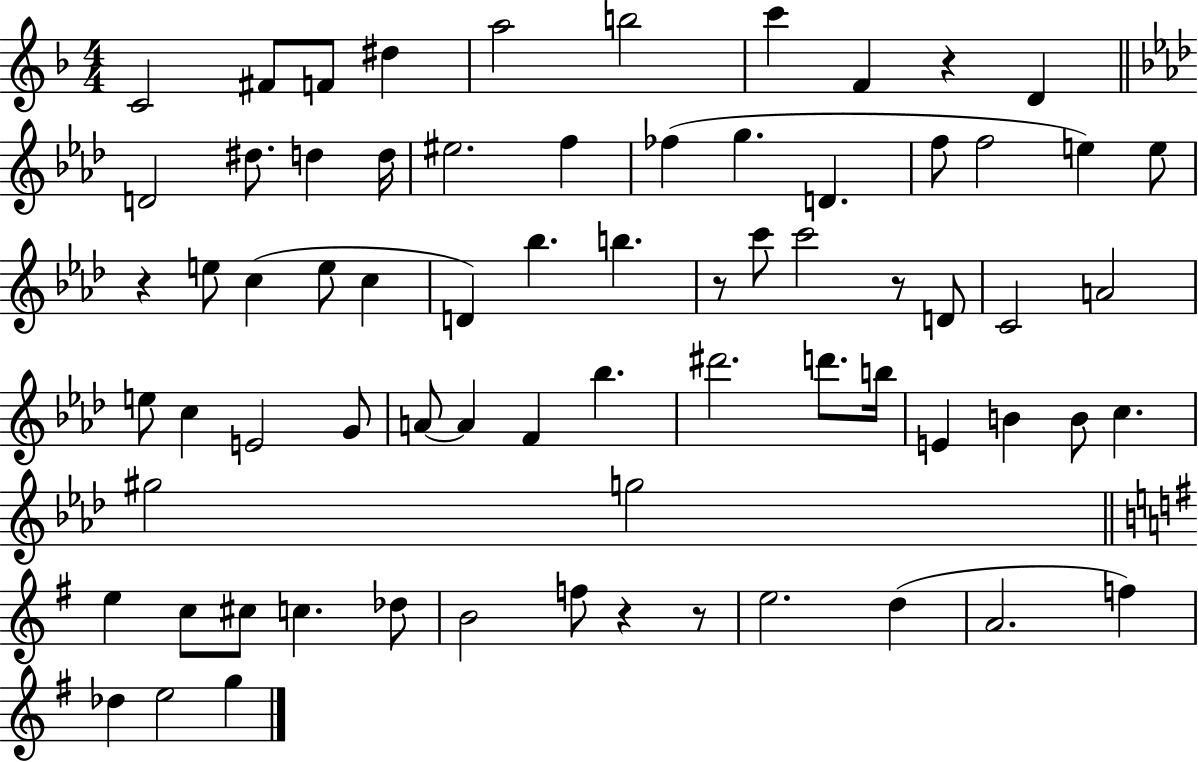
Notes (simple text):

C4/h F#4/e F4/e D#5/q A5/h B5/h C6/q F4/q R/q D4/q D4/h D#5/e. D5/q D5/s E#5/h. F5/q Fb5/q G5/q. D4/q. F5/e F5/h E5/q E5/e R/q E5/e C5/q E5/e C5/q D4/q Bb5/q. B5/q. R/e C6/e C6/h R/e D4/e C4/h A4/h E5/e C5/q E4/h G4/e A4/e A4/q F4/q Bb5/q. D#6/h. D6/e. B5/s E4/q B4/q B4/e C5/q. G#5/h G5/h E5/q C5/e C#5/e C5/q. Db5/e B4/h F5/e R/q R/e E5/h. D5/q A4/h. F5/q Db5/q E5/h G5/q